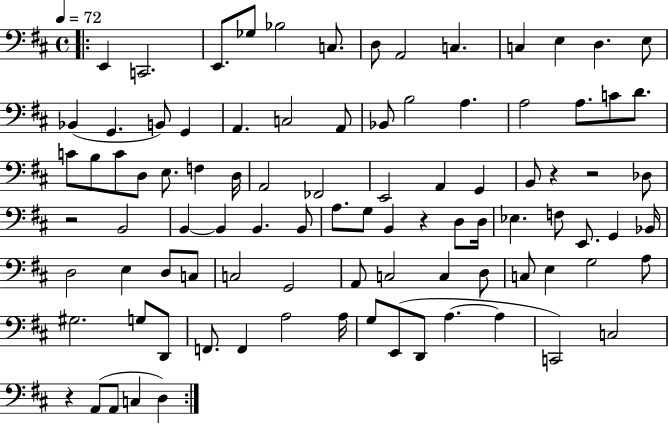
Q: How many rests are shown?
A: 5